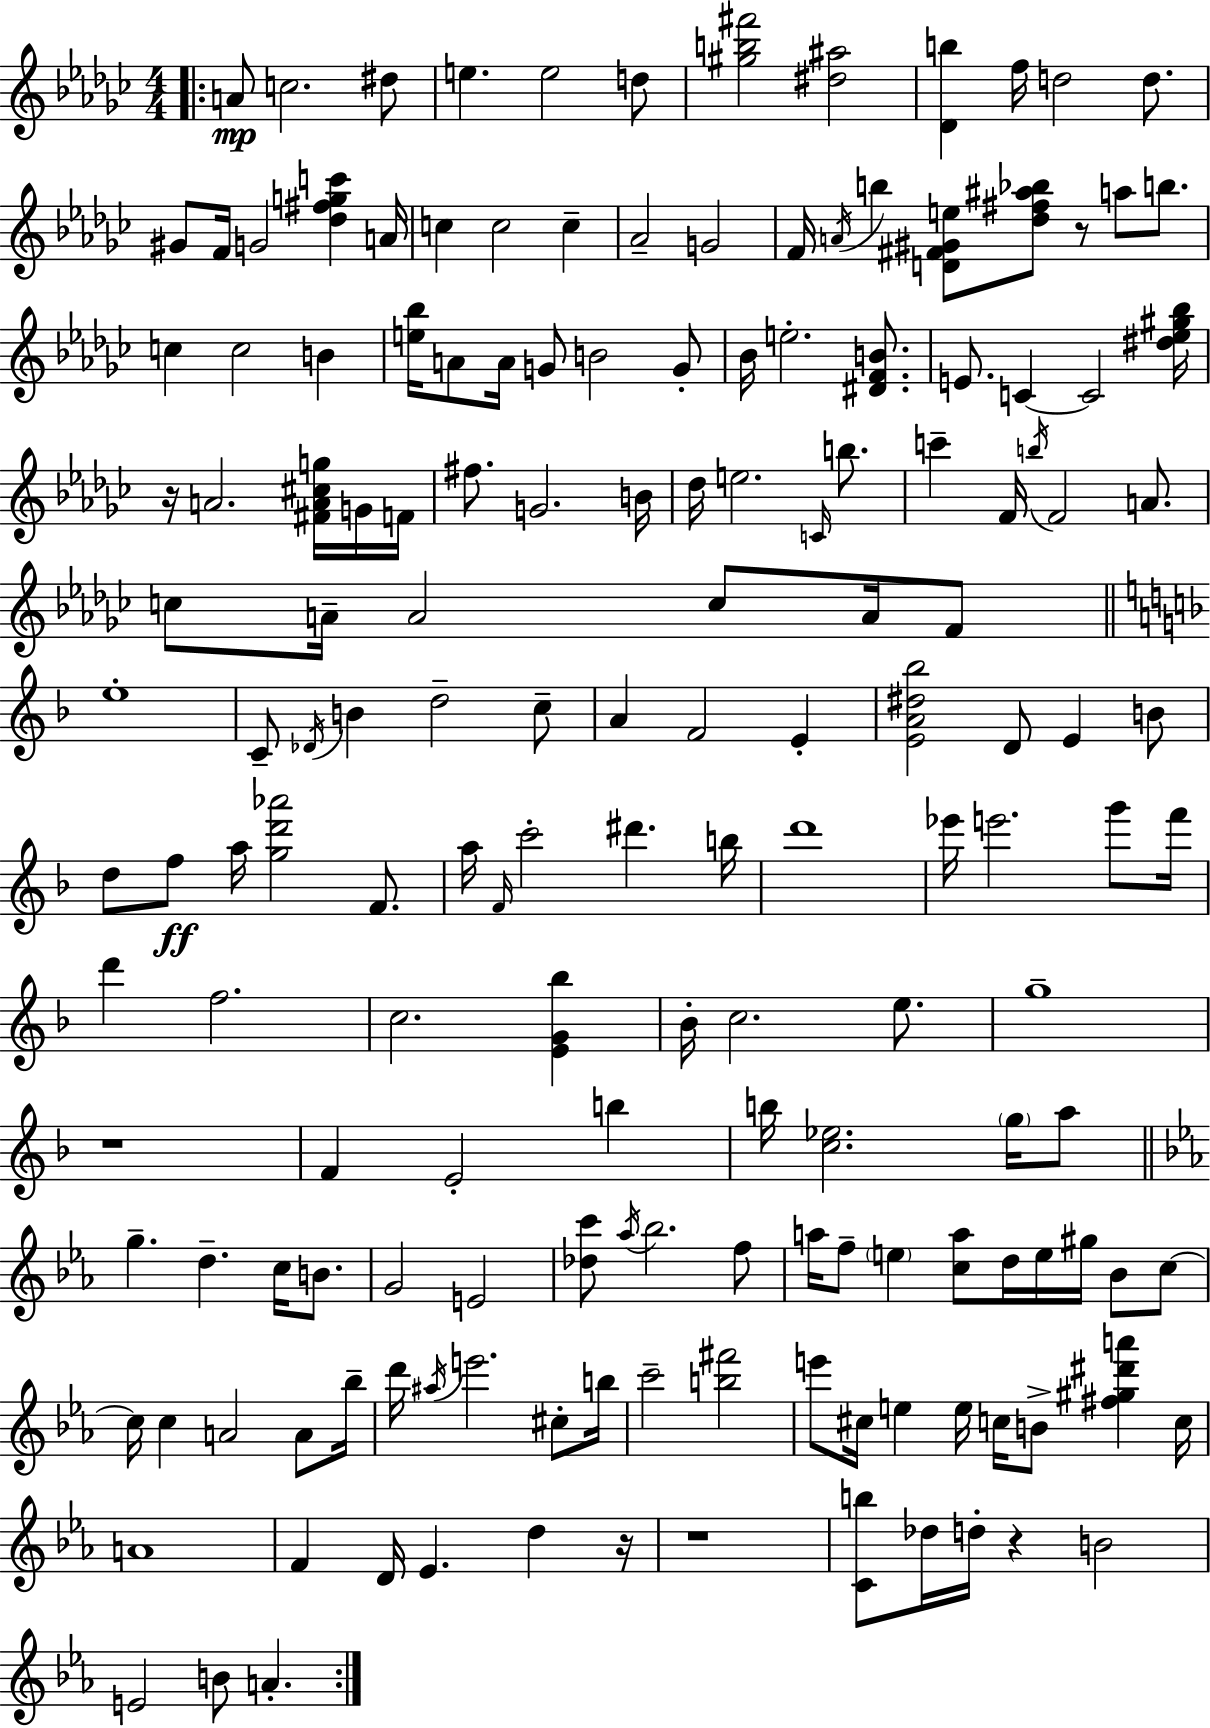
X:1
T:
M:4/4
L:1/8
K:Ebm
|: !mp!=A =c6 ^d | =e3 =e4 =d | [^g=b^f']4 [^d^a]4 | [D=b]2 f/2 =d4 =d3/2 |
^G F/2 =G4 [d^f=g=c']2 =A/2 | =c2 =c4 !tenuto!=c2 | !tenuto!A4 =G4 | F/2 {/=A/2} =b2 [=D^F^G=e] [_d^f^a_b] z =a =b3/2 |
=c2 =c4 =B2 | [=eb]/2 =A =A/2 =G =B4 .=G | B/2 .=e6 [^DF=B]3/2 | =E3/2 =C2- =C4 [^d_e^gb]/2 |
z/2 =A6 [^F=A^c=g]/2 =G/2 =F/2 | ^f3/2 =G6 =B/2 | d/2 =e6 {=C/2} =b3/2 | !tenuto!=c'2 F/2 {/=b/2} F4 =A3/2 |
=c !tenuto!=A/2 =A4 =c =A/2 F ||
K:F
.e8 | !tenuto!C {/_D/2} =B2 !tenuto!=d4 !tenuto!c | A2 F4 .E2 | [EA^db]4 =D E2 =B |
d !ff!f a/2 [gd'_a']4 F3/2 | a/2 {F/2} .c'4 ^d'3 =b/2 | d'8 | _e'/2 =e'6 g' f'/2 |
d'2 f6 | c6 [EGb]2 | .B/2 c6 e3/2 | !tenuto!g8 |
z8 | F2 .E4 =b2 | =b/2 [c_e]6 g/2 a ||
K:Cm
!tenuto!g3 !tenuto!d3 c/2 =B3/2 | G4 =E4 | [_dc'] {/a/2} b6 f | =a/2 !tenuto!f =e2 [c=a] d/2 =e/2 ^g/2 B c- |
c/2 c2 =A4 =A !tenuto!b/2 | d'/2 {/^a/2} =e'6 .^c =b/2 | !tenuto!c'4 [=b^f']4 | =e' ^c/2 =e2 =e/2 =c/2 !accent!=B [^f^g^d'=a']2 =c/2 |
=A8 | F2 D/2 E3 d2 z/2 | z8 | [C=b] _d/2 .=d/2 z2 =B4 |
=E4 =B .=A3 :|